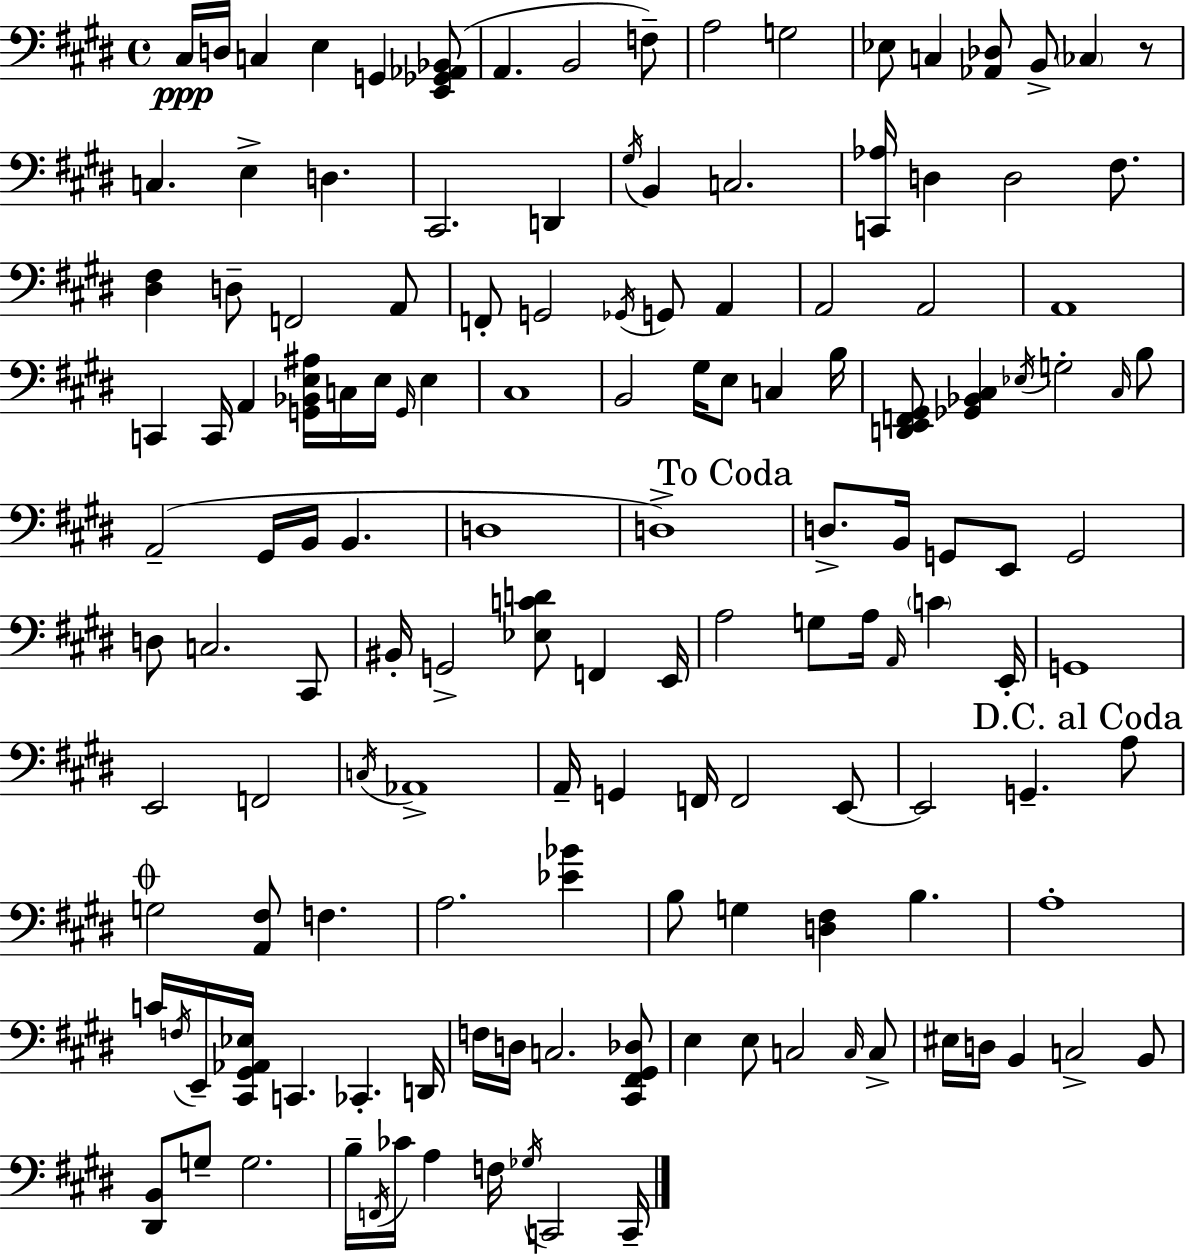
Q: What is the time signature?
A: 4/4